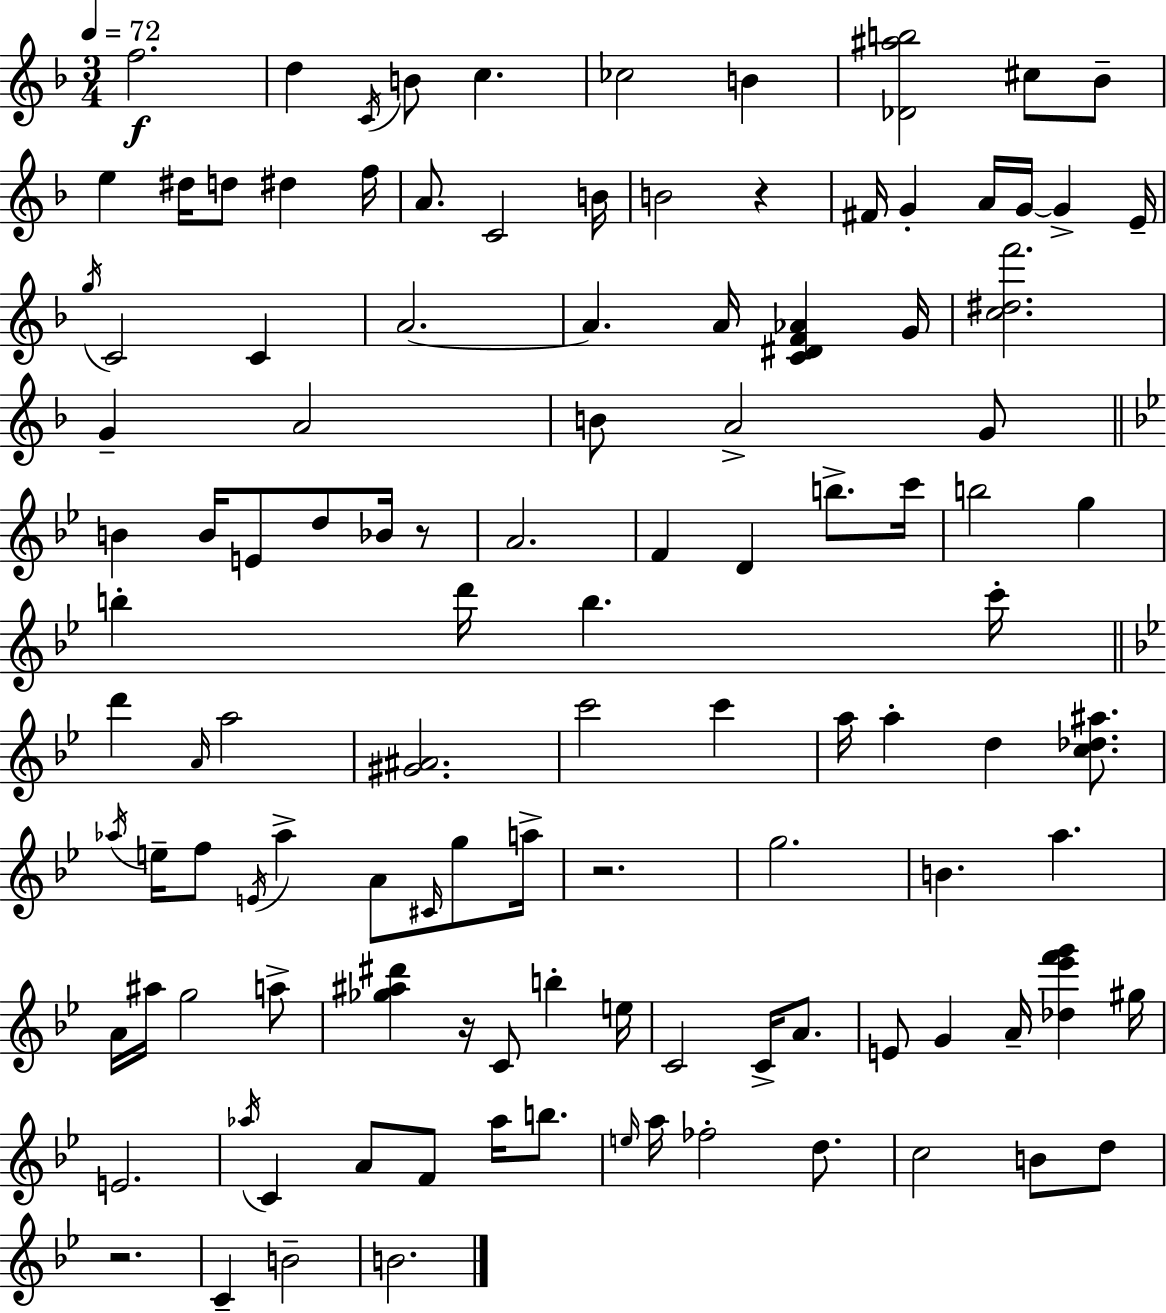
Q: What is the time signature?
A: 3/4